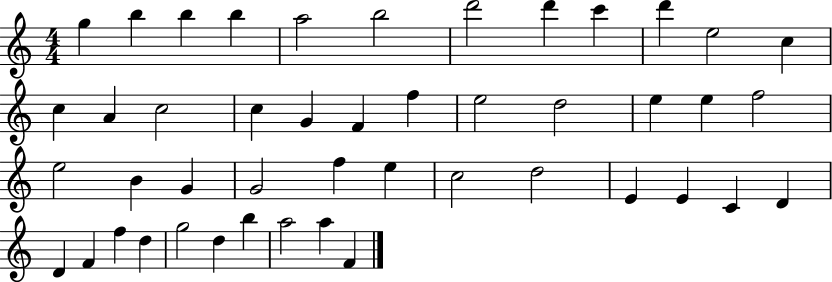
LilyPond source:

{
  \clef treble
  \numericTimeSignature
  \time 4/4
  \key c \major
  g''4 b''4 b''4 b''4 | a''2 b''2 | d'''2 d'''4 c'''4 | d'''4 e''2 c''4 | \break c''4 a'4 c''2 | c''4 g'4 f'4 f''4 | e''2 d''2 | e''4 e''4 f''2 | \break e''2 b'4 g'4 | g'2 f''4 e''4 | c''2 d''2 | e'4 e'4 c'4 d'4 | \break d'4 f'4 f''4 d''4 | g''2 d''4 b''4 | a''2 a''4 f'4 | \bar "|."
}